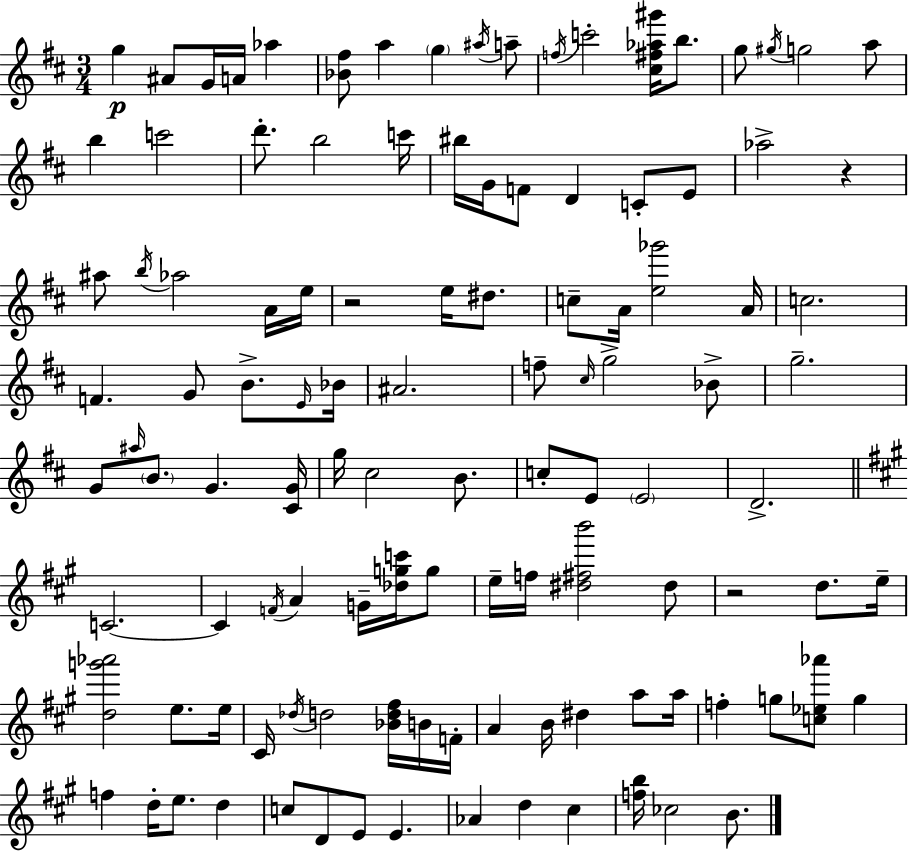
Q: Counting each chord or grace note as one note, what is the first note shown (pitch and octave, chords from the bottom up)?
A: G5